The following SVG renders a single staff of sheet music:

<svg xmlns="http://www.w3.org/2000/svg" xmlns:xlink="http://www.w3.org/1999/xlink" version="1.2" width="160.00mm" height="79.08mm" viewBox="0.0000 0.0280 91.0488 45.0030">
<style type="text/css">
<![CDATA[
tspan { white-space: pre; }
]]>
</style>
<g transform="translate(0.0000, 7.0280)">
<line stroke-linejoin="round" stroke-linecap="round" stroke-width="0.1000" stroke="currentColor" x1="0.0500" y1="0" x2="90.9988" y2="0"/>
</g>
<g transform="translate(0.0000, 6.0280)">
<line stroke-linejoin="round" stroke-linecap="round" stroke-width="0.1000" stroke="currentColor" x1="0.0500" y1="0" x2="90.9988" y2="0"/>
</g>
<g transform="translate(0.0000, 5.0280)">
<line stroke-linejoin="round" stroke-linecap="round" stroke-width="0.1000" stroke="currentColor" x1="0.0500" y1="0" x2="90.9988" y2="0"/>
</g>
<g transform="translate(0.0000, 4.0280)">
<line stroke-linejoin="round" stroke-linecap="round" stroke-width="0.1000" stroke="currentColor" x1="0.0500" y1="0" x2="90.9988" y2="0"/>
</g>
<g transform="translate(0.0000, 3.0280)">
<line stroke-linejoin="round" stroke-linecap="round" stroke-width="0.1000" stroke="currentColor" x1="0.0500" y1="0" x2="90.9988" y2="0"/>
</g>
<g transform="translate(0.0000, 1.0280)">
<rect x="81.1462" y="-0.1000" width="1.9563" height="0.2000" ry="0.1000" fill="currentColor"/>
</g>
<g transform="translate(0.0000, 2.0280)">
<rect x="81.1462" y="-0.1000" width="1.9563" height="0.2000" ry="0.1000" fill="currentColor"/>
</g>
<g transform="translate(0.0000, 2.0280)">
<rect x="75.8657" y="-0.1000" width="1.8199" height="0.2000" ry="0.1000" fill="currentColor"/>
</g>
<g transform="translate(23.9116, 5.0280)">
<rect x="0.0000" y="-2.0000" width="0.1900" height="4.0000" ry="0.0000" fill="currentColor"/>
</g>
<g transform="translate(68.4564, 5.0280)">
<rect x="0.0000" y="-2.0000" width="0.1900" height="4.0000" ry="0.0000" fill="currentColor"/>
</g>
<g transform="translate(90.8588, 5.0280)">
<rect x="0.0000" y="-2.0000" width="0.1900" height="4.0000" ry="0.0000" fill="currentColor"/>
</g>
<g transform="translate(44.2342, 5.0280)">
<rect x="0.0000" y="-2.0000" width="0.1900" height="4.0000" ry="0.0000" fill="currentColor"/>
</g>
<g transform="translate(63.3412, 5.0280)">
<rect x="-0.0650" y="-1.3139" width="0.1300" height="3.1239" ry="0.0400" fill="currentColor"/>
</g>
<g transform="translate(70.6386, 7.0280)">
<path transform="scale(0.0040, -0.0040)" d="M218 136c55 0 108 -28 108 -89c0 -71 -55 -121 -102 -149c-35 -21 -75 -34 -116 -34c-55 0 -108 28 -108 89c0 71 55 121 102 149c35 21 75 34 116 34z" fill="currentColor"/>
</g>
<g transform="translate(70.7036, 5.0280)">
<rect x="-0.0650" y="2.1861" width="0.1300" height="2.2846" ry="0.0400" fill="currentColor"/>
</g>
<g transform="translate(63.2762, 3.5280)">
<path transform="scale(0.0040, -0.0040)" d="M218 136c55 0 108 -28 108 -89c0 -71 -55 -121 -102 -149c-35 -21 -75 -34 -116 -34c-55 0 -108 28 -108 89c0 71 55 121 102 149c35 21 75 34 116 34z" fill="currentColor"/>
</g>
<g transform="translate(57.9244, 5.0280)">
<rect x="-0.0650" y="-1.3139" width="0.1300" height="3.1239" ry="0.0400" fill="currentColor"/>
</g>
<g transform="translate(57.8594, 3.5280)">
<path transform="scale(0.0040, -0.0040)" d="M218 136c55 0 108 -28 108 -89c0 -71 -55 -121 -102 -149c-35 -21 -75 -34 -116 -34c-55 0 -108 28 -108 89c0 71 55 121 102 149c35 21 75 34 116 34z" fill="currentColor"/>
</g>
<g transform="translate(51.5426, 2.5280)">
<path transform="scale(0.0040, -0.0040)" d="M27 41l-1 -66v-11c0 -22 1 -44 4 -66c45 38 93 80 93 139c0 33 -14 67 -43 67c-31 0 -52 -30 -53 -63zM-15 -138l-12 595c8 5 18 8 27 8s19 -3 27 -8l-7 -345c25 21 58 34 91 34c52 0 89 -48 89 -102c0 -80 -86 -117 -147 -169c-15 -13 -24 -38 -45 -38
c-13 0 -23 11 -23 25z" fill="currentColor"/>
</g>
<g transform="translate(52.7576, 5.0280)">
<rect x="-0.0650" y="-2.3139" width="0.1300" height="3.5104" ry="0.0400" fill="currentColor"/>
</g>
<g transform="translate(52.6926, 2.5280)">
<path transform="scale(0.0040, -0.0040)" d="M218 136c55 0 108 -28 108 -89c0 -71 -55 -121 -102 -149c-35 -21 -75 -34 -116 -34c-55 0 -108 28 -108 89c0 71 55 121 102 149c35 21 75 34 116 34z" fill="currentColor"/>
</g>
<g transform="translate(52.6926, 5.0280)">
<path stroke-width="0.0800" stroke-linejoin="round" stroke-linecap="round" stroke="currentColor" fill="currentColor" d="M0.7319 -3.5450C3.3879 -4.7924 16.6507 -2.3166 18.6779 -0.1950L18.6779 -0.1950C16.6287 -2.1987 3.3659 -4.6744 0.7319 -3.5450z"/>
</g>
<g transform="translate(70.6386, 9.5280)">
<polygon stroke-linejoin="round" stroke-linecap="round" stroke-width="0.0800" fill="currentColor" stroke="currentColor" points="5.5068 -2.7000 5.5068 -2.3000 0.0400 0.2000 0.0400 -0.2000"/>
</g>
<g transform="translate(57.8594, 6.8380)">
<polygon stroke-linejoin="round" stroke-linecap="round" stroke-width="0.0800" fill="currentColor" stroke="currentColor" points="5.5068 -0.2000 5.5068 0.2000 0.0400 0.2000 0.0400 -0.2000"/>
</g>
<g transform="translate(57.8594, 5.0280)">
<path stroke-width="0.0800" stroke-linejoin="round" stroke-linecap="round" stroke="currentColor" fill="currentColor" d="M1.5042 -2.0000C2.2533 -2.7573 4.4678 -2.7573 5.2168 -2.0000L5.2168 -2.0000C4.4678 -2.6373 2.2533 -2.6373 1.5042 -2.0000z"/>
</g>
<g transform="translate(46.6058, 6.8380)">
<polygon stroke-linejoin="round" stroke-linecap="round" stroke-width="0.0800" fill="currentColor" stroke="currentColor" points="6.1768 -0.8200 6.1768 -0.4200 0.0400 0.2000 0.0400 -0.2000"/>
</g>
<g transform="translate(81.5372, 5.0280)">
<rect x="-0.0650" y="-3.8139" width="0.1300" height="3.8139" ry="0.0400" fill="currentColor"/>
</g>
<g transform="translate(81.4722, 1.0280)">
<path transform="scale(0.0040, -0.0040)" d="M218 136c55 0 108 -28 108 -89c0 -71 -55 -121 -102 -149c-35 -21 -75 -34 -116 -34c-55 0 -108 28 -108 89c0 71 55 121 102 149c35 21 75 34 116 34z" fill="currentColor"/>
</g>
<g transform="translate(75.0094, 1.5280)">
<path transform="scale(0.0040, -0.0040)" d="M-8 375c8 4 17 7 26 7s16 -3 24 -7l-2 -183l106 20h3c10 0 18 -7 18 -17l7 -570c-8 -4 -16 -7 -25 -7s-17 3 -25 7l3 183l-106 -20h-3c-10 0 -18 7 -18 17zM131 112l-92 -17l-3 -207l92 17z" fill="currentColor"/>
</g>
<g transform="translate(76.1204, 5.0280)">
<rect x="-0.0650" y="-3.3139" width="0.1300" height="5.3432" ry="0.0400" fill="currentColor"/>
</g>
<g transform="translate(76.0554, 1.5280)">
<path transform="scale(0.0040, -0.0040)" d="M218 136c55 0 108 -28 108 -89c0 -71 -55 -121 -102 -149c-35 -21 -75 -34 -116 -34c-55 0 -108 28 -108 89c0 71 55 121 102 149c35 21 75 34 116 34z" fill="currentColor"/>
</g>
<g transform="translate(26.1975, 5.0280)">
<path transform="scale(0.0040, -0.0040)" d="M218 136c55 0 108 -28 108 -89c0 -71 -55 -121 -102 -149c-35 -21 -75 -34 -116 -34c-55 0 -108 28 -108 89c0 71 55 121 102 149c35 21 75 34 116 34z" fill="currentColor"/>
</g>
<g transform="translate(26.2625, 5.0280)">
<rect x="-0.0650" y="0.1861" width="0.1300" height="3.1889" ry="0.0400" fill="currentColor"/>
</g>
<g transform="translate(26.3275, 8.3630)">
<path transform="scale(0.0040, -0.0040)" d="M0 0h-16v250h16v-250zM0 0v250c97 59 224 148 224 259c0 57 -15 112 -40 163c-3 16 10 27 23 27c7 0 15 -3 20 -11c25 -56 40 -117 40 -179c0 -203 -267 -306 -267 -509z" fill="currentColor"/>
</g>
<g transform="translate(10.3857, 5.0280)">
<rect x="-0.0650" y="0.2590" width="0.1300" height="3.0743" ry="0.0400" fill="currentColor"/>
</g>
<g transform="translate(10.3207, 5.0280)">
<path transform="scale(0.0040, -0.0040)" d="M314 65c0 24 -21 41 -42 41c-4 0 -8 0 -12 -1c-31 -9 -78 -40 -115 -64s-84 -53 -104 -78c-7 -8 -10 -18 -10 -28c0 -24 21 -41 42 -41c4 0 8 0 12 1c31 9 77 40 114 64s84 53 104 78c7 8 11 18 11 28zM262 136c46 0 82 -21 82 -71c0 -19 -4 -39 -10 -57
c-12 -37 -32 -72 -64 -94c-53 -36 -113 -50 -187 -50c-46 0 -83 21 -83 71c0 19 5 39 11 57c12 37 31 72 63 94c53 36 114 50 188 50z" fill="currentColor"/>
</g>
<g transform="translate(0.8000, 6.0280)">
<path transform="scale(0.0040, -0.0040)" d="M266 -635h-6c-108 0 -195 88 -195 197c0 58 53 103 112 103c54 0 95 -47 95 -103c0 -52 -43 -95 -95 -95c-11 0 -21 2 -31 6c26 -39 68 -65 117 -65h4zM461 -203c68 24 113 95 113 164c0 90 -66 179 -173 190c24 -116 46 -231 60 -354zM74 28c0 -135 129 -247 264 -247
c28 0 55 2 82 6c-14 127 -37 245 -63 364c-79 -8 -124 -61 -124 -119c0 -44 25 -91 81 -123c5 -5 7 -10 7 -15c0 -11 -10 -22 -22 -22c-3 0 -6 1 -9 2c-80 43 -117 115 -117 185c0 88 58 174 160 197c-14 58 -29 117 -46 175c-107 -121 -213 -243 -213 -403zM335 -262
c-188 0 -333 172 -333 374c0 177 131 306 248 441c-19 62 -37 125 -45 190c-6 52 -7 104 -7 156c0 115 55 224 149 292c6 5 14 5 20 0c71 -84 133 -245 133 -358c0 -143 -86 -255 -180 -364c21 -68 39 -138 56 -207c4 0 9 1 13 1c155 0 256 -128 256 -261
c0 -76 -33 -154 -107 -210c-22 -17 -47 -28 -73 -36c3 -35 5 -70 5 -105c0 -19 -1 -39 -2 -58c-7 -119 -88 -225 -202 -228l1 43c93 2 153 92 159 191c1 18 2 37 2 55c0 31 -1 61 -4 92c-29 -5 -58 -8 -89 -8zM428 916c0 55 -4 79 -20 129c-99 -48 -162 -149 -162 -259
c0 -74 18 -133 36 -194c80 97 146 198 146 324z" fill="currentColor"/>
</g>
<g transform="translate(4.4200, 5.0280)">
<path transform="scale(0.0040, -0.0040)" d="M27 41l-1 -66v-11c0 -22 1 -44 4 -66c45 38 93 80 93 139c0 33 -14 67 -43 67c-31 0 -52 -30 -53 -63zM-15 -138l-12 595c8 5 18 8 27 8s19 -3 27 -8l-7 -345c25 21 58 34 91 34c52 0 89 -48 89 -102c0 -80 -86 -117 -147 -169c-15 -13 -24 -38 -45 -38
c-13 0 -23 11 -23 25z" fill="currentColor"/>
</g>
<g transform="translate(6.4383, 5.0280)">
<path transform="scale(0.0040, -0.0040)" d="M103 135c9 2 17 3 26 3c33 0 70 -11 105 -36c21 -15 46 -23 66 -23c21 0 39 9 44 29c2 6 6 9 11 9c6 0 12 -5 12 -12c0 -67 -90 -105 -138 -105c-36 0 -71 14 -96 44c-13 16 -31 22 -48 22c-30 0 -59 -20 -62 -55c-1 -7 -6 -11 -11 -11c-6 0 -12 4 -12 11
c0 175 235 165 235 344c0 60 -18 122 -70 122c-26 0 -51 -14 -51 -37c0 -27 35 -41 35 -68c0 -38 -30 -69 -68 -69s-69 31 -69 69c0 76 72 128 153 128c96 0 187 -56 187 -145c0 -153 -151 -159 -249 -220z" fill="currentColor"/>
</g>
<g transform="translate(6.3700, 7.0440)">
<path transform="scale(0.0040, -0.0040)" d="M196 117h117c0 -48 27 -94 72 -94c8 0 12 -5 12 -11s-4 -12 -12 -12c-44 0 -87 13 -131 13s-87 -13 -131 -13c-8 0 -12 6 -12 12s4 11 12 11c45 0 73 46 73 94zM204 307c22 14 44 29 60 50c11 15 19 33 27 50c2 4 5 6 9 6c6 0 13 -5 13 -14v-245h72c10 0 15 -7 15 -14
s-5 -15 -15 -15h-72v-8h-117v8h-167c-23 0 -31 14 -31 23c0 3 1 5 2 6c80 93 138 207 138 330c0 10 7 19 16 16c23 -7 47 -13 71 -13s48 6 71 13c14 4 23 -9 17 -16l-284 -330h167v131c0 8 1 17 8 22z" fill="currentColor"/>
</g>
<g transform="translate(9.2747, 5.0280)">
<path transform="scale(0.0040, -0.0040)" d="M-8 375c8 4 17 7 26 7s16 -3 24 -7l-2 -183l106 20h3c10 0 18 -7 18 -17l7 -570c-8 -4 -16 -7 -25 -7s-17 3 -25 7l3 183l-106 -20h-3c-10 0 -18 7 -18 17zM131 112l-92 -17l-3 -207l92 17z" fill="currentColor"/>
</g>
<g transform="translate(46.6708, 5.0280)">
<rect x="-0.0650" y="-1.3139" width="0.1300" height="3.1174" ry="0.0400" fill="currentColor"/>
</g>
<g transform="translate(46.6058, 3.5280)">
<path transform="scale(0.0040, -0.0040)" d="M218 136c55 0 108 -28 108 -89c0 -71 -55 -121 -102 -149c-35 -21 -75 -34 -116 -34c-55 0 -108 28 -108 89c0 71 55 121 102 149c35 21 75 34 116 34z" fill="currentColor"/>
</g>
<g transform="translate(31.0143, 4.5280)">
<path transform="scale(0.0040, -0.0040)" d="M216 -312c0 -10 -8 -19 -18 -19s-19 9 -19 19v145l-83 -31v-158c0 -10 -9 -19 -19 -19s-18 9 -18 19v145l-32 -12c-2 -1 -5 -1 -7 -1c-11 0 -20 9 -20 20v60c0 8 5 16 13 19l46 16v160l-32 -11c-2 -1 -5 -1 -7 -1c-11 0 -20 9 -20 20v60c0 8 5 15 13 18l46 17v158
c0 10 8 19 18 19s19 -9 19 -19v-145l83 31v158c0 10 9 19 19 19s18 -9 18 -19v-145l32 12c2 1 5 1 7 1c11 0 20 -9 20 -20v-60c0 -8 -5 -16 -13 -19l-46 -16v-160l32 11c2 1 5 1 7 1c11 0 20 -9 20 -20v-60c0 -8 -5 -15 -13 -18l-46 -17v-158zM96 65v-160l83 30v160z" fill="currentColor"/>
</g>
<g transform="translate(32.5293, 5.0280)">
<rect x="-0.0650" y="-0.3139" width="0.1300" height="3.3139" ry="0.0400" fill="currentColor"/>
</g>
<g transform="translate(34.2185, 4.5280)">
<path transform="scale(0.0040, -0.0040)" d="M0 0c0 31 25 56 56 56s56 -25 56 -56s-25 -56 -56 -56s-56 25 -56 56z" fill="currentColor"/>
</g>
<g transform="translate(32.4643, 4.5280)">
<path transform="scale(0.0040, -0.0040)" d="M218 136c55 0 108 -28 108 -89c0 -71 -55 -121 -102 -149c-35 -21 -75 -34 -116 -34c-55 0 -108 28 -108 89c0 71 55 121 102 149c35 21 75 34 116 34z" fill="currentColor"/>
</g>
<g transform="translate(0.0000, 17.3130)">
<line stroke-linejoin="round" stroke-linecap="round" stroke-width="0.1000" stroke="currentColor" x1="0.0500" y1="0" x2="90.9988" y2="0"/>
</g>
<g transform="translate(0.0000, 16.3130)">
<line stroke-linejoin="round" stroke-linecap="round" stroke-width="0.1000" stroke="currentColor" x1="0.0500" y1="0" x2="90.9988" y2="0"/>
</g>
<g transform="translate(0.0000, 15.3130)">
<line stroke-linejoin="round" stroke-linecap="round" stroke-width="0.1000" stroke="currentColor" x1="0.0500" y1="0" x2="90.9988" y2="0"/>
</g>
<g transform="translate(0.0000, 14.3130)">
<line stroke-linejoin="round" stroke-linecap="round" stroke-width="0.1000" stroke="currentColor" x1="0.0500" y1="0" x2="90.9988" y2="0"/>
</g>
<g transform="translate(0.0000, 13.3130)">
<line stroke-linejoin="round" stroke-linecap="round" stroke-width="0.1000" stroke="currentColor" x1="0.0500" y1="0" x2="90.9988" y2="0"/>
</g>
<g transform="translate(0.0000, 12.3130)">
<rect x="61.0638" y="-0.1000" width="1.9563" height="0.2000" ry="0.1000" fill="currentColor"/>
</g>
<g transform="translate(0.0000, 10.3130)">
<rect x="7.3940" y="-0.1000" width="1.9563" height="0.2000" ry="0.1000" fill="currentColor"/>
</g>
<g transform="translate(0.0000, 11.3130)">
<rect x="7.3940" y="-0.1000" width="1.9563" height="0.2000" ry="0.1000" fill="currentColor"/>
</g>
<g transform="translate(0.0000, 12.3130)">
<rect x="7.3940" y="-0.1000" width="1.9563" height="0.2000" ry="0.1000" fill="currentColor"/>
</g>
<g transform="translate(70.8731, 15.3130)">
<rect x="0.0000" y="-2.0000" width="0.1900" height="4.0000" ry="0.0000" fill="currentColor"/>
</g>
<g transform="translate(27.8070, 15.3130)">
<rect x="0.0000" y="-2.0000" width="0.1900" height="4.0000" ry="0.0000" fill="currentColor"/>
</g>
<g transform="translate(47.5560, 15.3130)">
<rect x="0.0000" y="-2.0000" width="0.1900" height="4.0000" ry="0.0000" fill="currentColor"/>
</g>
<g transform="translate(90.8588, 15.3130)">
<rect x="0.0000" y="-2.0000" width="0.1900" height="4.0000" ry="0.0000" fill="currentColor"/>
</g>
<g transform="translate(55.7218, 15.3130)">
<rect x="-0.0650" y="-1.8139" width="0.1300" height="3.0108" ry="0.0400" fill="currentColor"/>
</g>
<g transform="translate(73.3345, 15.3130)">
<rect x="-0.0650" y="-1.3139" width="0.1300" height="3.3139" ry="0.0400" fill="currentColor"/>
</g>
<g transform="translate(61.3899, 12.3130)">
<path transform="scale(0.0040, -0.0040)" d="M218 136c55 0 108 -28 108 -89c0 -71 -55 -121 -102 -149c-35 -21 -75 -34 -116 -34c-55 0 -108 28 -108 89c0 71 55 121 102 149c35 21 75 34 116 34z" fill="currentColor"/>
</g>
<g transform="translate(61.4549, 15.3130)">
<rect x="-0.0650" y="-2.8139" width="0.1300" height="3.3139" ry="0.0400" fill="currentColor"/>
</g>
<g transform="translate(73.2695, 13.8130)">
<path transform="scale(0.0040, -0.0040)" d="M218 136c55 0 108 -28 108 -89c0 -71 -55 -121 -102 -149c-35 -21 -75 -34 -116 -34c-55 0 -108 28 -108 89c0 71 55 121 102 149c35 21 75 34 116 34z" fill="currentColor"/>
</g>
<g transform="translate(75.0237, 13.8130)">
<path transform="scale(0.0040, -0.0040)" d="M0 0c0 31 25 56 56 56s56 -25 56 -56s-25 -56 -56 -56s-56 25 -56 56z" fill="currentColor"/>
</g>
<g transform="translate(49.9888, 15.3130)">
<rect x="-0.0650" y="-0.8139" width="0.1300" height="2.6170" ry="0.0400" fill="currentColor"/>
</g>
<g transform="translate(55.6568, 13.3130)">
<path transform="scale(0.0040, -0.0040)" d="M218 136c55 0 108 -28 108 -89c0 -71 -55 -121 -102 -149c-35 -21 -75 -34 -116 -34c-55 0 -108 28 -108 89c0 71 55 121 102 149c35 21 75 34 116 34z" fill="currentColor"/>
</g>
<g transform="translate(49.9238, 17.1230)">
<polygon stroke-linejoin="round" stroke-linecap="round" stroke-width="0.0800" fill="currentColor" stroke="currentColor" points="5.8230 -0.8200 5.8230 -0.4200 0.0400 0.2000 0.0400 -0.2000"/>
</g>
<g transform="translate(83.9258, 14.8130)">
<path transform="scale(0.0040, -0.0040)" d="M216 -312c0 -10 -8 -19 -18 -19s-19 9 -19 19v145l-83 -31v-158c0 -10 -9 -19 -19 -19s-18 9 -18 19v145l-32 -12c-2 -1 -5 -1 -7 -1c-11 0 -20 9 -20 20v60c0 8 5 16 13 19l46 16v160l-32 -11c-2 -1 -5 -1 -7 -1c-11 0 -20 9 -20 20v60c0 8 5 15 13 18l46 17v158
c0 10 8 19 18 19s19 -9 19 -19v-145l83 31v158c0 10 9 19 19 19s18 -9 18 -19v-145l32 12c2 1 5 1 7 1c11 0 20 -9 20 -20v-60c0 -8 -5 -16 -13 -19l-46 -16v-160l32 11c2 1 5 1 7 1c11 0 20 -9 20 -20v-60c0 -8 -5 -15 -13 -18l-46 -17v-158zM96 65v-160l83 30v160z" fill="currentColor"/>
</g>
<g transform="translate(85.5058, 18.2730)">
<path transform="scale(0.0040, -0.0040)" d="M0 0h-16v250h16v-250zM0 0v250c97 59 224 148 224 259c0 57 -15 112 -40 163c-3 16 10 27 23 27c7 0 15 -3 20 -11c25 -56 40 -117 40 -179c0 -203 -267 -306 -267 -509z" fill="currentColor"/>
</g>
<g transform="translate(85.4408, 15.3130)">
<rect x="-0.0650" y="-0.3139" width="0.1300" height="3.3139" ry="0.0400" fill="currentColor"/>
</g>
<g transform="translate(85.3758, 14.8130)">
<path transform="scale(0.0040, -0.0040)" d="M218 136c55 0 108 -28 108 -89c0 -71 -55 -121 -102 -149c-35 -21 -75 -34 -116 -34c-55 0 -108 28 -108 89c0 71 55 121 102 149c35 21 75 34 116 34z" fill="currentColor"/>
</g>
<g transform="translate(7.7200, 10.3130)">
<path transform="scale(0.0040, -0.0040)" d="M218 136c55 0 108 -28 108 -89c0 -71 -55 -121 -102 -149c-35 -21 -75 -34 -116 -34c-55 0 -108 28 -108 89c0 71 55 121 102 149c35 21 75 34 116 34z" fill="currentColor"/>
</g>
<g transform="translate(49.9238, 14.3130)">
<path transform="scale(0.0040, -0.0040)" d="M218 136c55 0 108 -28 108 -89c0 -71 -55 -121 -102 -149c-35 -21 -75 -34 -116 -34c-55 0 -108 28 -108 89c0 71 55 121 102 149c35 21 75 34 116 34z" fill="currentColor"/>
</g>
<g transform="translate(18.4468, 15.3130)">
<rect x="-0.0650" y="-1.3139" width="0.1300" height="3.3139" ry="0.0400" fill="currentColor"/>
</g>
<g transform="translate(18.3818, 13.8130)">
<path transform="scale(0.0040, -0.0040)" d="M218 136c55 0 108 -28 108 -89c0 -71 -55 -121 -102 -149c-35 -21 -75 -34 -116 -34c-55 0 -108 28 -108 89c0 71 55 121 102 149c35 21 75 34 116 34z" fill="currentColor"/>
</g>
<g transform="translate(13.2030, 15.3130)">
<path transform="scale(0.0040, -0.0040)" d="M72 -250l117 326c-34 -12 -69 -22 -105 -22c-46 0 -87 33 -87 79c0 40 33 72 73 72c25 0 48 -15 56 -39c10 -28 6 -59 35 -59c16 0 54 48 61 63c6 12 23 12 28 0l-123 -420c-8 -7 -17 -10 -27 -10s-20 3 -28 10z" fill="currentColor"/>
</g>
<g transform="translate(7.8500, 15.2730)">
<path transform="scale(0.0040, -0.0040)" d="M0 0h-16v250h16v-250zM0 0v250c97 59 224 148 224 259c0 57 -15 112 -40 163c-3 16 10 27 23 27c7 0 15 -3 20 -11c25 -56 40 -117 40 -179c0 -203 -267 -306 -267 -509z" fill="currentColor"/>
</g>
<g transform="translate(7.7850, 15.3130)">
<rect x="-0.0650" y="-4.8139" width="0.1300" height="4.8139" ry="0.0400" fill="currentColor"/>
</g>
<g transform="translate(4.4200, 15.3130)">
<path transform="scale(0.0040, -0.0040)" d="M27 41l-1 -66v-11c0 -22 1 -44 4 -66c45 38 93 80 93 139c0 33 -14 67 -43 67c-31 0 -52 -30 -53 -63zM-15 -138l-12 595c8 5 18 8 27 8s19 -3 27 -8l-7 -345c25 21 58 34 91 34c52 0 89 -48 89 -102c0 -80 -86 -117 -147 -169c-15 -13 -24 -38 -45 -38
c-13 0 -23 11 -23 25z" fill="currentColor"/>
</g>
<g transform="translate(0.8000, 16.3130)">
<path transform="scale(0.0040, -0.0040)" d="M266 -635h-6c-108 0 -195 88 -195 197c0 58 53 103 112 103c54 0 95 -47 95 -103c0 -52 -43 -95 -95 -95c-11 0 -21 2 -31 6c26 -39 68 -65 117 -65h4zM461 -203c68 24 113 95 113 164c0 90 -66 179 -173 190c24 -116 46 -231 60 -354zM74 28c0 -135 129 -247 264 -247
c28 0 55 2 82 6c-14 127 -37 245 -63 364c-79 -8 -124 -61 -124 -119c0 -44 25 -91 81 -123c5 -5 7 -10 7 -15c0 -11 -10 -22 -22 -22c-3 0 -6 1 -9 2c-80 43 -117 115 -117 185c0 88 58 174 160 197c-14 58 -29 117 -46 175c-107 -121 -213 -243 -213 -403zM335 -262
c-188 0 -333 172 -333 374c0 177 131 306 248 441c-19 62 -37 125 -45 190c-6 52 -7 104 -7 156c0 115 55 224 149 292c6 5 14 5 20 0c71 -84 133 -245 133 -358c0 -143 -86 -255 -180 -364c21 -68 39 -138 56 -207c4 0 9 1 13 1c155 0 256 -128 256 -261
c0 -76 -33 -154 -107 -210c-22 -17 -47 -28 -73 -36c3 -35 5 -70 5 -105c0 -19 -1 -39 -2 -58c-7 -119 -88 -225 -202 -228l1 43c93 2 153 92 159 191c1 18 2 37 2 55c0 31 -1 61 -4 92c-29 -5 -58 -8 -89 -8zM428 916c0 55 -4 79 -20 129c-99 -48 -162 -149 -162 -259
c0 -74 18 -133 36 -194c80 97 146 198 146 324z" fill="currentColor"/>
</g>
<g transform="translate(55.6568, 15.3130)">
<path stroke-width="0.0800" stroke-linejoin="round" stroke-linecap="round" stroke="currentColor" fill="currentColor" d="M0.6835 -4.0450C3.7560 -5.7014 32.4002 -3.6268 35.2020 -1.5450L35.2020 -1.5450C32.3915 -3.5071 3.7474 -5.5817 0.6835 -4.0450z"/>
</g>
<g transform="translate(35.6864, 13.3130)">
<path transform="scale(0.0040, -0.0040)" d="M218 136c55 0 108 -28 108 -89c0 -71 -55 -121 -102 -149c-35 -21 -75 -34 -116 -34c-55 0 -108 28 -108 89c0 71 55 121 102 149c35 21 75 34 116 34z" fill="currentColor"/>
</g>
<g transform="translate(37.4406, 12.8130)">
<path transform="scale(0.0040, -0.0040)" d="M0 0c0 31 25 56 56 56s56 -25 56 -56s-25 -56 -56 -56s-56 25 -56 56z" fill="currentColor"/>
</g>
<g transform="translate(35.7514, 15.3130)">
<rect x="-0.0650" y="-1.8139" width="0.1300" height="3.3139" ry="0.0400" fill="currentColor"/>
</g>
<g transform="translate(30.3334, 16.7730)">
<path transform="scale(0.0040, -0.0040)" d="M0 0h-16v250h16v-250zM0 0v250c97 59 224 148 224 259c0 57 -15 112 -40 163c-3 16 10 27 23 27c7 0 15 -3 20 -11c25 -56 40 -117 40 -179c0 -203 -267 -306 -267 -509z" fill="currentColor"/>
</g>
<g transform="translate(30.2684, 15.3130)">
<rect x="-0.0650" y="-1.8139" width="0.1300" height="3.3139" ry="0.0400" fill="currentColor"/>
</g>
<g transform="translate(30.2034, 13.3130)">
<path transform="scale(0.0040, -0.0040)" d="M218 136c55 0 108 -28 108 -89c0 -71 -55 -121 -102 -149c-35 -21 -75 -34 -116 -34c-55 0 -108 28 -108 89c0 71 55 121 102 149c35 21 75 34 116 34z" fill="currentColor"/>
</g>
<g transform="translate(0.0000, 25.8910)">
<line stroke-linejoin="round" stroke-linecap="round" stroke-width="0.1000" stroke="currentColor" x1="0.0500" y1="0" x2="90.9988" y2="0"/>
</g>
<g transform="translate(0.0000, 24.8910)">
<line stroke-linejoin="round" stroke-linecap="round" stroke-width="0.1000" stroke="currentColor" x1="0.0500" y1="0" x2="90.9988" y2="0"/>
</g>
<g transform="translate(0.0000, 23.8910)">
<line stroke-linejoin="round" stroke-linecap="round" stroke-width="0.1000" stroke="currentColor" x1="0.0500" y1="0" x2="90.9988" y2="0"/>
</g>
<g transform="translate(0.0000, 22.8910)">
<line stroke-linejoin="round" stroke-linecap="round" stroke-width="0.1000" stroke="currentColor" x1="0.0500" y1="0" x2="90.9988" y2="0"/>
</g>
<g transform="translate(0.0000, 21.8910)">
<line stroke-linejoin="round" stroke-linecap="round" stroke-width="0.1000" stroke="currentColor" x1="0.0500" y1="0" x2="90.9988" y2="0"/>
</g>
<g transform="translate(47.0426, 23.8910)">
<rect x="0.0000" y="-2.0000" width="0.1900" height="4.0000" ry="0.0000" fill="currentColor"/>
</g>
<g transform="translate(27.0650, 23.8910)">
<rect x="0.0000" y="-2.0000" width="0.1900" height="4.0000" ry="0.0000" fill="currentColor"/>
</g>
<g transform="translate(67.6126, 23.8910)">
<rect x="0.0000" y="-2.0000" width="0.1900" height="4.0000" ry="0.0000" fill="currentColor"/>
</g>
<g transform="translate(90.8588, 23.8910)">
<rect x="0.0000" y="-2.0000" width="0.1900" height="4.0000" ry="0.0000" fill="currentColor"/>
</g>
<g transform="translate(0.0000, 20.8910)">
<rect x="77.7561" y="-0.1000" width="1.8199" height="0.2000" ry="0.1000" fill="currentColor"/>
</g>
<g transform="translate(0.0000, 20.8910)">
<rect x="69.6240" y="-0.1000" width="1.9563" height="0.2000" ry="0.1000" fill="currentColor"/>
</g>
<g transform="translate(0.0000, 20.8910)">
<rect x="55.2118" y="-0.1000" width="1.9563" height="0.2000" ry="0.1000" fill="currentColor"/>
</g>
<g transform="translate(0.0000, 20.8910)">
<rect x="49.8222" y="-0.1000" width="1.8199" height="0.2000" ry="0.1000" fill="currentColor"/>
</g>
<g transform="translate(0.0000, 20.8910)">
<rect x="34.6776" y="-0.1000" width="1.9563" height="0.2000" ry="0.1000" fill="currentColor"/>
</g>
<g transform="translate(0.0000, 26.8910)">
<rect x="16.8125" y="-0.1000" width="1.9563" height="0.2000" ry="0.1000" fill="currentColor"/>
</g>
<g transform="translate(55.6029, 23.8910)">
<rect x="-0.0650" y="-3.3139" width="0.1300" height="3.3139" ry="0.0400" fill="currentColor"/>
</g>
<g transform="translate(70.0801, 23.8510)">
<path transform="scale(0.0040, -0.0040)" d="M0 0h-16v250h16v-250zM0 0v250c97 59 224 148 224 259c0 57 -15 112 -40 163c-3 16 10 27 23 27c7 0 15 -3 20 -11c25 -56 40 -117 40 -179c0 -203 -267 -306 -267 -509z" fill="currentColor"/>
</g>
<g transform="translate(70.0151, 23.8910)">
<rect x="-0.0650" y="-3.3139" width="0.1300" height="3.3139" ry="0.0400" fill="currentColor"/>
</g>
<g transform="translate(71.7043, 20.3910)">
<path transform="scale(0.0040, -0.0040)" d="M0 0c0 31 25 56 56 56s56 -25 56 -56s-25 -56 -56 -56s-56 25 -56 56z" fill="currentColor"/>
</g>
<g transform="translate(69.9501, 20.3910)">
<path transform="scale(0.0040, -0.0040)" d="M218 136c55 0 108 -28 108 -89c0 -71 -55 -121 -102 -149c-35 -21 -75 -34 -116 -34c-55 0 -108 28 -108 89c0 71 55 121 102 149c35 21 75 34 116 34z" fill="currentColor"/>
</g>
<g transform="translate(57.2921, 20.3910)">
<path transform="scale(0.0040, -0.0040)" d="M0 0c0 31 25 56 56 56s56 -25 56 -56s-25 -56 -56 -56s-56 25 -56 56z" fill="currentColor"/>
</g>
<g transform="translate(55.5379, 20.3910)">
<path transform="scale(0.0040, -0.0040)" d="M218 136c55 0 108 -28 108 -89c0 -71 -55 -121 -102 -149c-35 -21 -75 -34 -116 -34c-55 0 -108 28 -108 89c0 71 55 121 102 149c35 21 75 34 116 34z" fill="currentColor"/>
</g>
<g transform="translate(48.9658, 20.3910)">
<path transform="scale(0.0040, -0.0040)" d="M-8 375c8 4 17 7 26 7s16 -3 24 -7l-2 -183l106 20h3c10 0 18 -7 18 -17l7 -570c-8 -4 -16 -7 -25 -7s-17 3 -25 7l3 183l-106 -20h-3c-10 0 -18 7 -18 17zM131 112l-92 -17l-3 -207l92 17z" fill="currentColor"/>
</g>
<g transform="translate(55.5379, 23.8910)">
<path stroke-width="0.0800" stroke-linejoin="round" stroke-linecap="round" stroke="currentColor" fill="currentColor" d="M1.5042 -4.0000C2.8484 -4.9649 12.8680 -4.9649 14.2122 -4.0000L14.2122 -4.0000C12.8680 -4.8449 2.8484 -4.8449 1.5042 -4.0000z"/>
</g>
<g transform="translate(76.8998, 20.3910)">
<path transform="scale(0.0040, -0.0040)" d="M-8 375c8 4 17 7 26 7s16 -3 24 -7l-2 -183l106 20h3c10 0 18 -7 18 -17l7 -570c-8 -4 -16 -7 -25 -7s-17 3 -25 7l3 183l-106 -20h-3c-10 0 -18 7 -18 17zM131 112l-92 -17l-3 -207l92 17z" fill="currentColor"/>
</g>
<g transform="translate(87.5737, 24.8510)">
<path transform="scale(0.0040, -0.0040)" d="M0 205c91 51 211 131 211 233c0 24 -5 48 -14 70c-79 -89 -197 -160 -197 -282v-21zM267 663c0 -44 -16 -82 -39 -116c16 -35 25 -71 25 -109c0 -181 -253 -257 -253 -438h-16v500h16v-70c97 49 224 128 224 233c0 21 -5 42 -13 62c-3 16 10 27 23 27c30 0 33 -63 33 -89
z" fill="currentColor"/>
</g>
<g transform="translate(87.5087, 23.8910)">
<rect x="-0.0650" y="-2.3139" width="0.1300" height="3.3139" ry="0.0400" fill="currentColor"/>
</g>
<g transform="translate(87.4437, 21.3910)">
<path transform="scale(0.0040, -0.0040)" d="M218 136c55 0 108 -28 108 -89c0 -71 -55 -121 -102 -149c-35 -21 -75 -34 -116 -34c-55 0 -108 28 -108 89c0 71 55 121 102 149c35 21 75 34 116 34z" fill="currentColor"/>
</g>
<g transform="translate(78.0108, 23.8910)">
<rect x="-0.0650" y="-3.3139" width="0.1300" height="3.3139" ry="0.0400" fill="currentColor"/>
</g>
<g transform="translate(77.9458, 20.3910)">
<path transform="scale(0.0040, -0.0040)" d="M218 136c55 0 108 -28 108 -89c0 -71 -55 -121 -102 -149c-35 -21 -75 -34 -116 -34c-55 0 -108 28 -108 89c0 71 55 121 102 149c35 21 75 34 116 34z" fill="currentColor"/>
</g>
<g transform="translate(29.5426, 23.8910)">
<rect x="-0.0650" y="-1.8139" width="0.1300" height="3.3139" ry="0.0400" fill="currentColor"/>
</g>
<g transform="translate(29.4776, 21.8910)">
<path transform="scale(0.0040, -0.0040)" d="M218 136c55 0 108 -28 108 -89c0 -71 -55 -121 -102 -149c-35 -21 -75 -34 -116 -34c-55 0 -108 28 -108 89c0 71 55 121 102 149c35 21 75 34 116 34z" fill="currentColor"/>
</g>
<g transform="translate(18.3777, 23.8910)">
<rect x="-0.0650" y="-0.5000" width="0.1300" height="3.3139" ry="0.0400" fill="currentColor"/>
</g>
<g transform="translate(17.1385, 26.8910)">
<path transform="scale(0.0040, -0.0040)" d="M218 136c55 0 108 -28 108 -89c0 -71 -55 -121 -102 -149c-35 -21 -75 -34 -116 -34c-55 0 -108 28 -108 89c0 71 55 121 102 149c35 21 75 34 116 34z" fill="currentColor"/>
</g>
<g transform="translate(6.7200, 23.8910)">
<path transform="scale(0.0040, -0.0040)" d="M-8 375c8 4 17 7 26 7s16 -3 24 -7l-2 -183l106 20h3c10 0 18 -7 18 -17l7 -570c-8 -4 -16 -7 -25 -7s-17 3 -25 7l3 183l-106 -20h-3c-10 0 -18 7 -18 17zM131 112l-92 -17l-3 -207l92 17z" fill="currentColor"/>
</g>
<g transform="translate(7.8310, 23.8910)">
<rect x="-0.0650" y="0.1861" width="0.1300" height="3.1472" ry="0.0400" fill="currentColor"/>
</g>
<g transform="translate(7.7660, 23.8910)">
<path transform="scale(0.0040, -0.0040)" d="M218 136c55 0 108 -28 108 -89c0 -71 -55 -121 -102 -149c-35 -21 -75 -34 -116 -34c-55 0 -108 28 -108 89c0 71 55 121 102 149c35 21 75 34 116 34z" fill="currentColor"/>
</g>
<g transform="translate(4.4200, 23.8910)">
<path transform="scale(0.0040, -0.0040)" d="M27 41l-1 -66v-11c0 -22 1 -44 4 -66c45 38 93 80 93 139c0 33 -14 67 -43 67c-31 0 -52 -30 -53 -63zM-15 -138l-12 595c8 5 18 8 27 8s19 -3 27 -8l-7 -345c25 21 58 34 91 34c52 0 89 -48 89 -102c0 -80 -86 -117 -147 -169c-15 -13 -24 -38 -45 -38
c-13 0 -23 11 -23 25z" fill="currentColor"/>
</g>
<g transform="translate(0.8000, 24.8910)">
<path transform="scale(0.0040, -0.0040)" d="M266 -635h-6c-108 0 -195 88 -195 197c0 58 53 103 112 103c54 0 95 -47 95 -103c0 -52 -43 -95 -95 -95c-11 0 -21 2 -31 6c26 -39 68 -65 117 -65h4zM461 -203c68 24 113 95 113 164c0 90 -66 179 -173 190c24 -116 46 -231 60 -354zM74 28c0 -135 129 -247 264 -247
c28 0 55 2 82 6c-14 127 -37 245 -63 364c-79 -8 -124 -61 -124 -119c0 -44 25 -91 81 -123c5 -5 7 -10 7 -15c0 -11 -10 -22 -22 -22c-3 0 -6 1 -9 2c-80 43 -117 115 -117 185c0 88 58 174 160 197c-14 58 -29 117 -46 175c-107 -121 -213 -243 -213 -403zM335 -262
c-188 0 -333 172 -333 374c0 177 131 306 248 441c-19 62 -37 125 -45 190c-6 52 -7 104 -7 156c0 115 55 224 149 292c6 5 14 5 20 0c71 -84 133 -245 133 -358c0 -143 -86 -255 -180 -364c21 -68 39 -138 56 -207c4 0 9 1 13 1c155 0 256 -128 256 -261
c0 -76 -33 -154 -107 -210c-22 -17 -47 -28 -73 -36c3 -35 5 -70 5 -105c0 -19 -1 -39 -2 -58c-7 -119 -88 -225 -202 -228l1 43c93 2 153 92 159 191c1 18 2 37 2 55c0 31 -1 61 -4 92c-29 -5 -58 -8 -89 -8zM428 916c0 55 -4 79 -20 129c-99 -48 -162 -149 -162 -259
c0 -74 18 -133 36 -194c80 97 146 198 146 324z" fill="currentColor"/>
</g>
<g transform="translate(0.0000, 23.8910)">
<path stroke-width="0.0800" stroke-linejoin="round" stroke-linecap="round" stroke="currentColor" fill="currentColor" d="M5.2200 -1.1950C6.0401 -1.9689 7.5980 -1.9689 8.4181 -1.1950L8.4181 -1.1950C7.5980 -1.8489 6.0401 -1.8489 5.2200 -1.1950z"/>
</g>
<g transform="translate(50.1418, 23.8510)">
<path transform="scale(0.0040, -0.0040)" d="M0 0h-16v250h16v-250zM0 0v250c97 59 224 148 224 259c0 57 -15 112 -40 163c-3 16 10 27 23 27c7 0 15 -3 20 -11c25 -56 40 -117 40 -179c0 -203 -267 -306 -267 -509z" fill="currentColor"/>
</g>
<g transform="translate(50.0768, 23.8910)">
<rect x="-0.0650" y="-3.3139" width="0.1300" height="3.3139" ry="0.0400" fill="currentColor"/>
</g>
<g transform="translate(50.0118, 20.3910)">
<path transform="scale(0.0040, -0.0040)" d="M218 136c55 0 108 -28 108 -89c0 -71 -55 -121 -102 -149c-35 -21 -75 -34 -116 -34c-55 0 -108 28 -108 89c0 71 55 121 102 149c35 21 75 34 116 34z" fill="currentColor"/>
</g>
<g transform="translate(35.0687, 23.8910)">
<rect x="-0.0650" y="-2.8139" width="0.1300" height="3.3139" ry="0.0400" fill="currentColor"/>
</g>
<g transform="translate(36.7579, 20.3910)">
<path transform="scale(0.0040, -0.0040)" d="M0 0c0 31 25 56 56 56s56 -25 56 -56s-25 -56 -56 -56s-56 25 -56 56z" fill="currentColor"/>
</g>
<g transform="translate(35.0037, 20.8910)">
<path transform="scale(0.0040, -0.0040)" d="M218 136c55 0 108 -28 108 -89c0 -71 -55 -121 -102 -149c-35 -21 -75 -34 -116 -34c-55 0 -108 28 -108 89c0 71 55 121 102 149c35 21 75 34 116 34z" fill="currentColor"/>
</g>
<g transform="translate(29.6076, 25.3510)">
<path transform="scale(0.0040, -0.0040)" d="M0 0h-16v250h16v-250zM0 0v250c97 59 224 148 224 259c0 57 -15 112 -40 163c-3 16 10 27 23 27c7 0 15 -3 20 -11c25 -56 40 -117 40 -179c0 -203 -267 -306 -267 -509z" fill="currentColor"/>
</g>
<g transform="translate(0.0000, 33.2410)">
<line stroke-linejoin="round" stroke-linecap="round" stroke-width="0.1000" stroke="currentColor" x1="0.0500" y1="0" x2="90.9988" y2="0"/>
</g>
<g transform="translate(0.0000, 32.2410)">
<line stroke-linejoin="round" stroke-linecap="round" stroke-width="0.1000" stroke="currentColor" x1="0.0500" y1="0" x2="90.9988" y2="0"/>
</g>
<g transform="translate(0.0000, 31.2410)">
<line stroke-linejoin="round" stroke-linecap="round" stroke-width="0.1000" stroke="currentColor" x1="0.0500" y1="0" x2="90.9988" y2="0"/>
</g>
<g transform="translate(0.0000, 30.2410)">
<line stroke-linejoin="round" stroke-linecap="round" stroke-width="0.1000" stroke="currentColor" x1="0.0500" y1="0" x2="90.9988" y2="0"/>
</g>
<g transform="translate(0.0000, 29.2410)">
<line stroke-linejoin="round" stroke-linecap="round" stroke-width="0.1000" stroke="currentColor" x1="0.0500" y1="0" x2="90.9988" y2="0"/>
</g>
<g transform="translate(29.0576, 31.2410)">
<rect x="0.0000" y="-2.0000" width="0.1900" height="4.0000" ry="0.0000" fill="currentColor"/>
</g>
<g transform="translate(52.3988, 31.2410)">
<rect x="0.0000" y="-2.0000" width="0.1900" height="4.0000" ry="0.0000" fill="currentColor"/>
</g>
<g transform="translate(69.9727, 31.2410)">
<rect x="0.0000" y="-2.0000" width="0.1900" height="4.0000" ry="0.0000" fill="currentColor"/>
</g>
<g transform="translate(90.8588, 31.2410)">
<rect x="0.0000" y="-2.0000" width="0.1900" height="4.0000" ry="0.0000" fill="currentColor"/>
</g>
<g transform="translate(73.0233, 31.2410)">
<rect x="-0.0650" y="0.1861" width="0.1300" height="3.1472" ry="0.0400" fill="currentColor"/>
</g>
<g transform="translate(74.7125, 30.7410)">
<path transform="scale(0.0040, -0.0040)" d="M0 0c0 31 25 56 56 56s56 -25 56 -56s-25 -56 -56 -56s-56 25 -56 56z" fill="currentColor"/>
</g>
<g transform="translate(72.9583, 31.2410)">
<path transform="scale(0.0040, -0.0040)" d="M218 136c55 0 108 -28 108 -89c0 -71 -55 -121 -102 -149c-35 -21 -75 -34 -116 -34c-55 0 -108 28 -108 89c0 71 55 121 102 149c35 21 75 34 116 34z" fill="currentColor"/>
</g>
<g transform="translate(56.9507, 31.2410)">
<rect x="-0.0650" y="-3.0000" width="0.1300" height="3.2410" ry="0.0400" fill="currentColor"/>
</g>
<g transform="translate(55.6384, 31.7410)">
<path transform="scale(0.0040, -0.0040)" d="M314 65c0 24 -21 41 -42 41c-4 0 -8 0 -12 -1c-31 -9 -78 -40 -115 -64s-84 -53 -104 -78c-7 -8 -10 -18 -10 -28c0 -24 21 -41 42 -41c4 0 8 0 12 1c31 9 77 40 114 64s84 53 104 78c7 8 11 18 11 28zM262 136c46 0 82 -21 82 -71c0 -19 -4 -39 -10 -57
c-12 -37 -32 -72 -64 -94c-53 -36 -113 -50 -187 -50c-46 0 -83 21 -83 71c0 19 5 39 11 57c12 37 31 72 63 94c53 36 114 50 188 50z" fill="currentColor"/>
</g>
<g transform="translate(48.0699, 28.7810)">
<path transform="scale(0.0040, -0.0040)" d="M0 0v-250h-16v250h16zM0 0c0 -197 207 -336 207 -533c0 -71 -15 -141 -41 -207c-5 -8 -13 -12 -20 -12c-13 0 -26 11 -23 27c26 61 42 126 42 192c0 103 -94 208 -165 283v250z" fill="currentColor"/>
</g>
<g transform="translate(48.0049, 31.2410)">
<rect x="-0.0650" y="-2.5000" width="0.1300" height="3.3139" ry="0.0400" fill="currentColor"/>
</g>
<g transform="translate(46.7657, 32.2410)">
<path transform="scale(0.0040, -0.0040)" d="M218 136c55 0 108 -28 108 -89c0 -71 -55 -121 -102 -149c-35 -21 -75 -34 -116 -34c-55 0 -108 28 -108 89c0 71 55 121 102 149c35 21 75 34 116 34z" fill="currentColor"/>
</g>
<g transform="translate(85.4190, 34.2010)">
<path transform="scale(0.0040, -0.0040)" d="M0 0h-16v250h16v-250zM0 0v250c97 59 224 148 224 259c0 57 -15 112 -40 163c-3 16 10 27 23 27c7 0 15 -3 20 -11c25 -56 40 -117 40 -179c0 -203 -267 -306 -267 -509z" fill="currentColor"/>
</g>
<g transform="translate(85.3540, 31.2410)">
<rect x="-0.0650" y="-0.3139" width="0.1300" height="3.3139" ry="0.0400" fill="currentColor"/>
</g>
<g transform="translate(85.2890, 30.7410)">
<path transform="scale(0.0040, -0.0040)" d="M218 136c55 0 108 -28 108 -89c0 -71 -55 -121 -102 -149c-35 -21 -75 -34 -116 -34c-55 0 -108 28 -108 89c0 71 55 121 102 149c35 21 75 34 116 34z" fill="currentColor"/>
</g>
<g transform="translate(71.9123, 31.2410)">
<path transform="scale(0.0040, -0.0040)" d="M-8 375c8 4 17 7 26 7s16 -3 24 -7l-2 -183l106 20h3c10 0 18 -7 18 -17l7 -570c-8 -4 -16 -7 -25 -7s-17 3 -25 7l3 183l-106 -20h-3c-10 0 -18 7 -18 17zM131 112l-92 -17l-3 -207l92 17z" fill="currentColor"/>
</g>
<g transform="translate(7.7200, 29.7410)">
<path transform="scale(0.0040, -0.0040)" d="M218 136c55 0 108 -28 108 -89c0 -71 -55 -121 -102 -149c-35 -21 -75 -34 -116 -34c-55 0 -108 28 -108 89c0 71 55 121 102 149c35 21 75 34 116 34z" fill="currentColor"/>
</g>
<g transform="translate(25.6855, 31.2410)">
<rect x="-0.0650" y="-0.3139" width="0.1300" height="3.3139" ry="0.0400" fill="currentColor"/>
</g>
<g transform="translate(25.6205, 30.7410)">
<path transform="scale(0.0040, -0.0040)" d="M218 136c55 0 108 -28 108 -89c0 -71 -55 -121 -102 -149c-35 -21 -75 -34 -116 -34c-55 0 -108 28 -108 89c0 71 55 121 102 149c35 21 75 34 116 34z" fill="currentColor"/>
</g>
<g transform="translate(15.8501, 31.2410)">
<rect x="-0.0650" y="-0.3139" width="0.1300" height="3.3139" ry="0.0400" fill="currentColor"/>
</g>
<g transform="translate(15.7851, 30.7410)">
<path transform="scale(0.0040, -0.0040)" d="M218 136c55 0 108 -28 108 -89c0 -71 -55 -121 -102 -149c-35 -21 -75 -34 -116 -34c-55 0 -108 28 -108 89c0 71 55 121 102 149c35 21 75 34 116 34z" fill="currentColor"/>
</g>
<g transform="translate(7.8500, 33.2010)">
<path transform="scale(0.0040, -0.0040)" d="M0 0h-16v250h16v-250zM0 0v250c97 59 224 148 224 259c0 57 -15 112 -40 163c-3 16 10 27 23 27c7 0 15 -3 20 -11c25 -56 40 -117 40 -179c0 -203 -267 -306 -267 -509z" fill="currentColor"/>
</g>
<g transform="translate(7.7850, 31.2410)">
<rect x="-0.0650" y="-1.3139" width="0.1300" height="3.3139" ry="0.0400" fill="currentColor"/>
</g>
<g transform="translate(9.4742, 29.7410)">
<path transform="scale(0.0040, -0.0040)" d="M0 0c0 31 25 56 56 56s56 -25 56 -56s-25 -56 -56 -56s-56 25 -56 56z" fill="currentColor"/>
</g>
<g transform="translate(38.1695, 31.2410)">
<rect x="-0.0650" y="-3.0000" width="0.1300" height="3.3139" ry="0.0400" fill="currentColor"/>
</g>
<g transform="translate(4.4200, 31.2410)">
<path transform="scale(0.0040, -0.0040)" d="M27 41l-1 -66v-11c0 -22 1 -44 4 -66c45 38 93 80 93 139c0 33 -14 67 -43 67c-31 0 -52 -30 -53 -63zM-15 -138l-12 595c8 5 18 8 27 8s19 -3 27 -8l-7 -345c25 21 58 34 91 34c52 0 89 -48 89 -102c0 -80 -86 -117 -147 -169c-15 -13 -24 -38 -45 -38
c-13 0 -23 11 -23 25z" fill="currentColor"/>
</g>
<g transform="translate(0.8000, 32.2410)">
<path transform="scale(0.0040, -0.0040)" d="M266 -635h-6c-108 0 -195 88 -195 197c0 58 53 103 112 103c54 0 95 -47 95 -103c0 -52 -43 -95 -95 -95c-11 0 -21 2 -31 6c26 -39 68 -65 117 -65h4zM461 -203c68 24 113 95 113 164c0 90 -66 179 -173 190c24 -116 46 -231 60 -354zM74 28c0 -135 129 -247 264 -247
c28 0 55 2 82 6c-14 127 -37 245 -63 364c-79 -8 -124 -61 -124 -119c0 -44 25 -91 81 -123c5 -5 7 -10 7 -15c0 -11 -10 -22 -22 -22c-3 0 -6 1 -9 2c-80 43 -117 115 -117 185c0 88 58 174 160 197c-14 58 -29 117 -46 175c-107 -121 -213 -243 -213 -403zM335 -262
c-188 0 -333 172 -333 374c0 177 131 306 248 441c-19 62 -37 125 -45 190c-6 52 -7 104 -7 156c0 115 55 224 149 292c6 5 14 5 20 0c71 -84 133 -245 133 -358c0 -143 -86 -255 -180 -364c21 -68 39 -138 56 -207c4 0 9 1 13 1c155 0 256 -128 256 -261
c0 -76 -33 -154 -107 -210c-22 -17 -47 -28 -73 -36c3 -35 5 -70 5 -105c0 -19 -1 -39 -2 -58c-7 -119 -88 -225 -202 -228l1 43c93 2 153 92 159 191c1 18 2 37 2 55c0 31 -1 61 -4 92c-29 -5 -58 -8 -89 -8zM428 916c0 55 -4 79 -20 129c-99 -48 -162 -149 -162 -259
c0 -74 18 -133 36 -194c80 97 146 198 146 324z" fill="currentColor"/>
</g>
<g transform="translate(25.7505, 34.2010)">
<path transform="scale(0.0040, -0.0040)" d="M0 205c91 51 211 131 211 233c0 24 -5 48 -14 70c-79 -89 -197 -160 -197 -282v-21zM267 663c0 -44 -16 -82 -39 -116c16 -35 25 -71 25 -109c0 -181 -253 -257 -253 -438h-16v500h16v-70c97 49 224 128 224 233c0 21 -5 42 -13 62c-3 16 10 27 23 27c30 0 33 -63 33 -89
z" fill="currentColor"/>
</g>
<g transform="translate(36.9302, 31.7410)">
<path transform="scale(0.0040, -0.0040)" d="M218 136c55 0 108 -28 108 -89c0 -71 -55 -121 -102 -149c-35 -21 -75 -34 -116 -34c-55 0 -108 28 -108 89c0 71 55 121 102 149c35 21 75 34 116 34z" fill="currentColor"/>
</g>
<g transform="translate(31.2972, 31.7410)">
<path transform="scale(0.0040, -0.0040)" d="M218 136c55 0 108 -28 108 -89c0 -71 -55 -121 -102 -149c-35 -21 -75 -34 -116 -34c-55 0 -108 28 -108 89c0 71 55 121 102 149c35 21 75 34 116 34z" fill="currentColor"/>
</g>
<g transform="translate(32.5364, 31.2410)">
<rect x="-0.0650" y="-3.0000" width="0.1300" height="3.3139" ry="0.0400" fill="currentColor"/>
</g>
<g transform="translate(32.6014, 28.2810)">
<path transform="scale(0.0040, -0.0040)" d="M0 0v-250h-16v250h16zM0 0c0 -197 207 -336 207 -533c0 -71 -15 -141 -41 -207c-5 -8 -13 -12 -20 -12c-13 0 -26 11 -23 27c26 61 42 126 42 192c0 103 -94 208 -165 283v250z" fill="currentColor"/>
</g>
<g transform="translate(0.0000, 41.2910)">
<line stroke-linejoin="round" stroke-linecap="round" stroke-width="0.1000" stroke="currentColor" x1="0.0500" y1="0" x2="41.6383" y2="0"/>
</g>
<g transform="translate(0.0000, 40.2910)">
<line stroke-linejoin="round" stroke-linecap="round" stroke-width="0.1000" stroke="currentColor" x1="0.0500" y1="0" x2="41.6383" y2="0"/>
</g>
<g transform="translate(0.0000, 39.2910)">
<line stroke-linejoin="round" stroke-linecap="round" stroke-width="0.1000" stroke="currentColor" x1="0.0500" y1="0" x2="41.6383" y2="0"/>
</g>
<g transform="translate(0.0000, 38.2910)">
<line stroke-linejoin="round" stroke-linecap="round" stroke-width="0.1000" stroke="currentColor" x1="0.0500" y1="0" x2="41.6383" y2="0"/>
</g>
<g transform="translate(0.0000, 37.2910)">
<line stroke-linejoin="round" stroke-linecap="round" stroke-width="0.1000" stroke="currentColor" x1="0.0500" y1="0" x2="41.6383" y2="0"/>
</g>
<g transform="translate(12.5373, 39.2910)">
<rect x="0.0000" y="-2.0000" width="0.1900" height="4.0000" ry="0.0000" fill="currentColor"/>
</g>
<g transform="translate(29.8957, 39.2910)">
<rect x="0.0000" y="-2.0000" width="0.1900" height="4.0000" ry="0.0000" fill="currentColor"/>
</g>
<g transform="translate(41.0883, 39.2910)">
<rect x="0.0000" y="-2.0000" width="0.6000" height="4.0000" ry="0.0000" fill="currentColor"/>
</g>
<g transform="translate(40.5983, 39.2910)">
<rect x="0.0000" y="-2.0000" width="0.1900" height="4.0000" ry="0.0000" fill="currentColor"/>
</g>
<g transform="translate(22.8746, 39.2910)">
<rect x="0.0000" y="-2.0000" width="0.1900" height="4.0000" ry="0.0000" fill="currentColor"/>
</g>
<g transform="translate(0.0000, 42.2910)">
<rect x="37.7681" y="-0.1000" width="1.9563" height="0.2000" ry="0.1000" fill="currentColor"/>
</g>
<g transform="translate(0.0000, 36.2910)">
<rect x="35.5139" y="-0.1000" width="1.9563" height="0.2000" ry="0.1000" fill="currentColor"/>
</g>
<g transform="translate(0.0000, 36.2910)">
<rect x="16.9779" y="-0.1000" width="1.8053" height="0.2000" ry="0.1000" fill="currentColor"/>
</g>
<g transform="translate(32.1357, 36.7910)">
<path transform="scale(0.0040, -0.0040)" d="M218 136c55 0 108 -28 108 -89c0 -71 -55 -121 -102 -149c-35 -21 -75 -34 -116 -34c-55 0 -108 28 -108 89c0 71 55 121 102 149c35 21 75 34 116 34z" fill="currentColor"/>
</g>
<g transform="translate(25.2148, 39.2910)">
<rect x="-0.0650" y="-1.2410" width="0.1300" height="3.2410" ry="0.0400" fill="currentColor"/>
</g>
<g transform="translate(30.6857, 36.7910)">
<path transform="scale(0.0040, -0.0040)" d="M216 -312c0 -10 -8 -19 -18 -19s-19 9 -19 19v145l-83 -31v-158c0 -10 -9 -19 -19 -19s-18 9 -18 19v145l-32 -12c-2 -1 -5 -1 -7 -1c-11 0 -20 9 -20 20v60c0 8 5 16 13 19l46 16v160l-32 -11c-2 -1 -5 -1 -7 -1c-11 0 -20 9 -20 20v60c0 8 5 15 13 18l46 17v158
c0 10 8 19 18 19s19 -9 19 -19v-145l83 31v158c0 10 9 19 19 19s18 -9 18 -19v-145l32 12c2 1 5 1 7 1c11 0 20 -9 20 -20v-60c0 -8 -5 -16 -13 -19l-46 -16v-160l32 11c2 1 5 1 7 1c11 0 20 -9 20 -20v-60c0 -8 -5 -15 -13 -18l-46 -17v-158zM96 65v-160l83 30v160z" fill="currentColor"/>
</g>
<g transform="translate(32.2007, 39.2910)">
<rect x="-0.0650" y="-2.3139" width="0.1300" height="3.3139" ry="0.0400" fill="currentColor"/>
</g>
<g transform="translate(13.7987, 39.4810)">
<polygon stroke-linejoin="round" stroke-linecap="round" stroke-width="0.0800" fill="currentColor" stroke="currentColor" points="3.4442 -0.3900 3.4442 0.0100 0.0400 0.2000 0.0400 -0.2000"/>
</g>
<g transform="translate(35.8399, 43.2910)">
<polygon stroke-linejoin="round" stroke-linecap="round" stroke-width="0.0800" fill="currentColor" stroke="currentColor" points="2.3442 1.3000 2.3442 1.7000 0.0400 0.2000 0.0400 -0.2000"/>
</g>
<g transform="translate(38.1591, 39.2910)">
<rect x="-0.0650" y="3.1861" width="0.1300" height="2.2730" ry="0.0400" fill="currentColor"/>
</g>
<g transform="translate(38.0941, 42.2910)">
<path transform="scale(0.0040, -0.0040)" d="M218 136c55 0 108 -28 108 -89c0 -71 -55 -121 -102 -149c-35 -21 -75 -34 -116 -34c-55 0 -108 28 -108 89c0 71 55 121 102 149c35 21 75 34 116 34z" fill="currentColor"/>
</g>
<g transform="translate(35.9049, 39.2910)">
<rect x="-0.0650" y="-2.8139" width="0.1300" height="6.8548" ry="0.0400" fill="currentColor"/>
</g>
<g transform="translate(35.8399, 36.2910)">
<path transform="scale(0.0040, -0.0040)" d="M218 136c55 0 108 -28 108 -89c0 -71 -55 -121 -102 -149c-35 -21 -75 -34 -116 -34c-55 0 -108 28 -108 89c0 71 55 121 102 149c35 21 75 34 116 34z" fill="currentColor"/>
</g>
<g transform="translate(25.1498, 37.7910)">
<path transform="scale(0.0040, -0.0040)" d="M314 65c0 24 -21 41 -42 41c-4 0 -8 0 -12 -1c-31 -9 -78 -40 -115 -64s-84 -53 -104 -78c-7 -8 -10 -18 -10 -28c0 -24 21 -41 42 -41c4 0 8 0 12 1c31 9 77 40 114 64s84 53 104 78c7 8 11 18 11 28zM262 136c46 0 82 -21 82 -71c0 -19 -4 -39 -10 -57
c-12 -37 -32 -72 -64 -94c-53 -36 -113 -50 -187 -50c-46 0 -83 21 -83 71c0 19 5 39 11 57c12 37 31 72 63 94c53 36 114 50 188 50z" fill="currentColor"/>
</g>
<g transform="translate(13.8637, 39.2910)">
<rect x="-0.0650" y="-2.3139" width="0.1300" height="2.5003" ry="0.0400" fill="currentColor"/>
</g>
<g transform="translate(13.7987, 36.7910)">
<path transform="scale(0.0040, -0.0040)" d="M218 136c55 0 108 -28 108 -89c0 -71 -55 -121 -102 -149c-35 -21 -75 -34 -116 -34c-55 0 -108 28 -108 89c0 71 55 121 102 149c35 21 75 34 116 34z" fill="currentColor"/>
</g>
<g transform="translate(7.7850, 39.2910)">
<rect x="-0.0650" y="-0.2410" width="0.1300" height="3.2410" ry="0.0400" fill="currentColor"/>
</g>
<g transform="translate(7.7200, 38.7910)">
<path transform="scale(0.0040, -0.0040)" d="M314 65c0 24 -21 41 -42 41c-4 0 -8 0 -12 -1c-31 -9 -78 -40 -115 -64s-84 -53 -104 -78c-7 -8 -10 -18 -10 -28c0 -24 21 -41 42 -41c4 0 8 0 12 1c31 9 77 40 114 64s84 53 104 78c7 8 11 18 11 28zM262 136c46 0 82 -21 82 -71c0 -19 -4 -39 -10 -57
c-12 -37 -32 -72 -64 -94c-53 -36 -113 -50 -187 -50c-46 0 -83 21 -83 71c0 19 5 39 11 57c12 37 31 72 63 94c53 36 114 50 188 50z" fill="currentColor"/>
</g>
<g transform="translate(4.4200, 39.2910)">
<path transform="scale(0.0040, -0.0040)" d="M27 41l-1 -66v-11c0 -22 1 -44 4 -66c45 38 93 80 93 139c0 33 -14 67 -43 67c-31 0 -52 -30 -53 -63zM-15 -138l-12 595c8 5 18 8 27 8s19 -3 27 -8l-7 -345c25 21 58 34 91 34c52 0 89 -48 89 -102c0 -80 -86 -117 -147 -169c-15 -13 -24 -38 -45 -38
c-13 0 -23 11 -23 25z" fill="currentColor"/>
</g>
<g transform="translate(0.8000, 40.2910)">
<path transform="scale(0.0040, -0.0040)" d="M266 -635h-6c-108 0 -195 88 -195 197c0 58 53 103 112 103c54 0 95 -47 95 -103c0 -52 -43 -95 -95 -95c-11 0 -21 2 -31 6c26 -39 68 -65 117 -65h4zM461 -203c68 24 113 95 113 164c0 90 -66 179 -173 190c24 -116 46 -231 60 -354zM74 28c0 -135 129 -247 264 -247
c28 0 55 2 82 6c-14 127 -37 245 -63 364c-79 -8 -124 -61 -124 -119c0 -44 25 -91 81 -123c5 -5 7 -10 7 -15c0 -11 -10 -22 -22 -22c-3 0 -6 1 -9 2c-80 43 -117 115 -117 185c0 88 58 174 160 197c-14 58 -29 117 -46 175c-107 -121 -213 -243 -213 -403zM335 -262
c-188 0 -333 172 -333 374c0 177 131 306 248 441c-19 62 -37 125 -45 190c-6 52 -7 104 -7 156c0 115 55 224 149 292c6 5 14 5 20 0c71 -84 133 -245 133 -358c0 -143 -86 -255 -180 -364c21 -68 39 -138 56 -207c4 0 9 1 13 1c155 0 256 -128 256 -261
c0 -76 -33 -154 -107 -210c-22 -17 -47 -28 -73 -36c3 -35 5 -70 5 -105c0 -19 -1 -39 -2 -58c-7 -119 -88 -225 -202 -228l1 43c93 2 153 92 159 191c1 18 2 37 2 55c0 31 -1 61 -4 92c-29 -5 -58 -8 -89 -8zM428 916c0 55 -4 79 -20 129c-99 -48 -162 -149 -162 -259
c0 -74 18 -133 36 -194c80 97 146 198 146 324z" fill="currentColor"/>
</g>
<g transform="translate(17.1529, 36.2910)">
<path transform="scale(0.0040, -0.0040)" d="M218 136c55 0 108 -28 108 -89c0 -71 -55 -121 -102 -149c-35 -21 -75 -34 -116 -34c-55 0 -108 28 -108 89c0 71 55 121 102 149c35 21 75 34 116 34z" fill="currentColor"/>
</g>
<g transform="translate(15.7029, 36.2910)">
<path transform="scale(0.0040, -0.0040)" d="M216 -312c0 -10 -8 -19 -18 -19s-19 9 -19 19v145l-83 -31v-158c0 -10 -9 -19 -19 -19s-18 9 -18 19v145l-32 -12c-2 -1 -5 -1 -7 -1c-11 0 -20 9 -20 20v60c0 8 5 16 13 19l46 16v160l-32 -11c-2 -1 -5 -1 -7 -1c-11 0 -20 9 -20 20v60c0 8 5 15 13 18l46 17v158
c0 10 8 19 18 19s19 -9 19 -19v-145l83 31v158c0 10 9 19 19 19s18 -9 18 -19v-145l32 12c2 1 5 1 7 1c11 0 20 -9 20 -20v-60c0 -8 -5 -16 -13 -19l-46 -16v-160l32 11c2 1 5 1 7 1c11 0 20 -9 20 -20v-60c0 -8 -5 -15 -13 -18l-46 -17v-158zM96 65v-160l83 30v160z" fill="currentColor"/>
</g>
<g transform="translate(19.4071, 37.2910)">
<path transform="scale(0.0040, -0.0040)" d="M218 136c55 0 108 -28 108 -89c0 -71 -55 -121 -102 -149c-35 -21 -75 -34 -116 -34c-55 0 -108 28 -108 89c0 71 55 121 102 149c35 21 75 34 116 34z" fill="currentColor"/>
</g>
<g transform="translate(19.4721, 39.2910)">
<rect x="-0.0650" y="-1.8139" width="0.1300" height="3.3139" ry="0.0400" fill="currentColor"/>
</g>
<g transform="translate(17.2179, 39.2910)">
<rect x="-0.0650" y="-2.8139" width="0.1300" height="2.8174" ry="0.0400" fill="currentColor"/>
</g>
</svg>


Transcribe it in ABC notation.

X:1
T:
M:2/4
L:1/8
K:F
=B4 | B ^c3 | e (_g e- e | E) =b c'2 |
e' z e2 | f f3 | d (f a2 | e3 ^c |
=B2) C2 | f a3 | =b =b3- | =b3/2 =b2 g/2 |
e3/2 c2 c/2 | A A2 G | A4 | =B3 c |
c4 | g ^a f2 | e4 | ^g2 a C |]